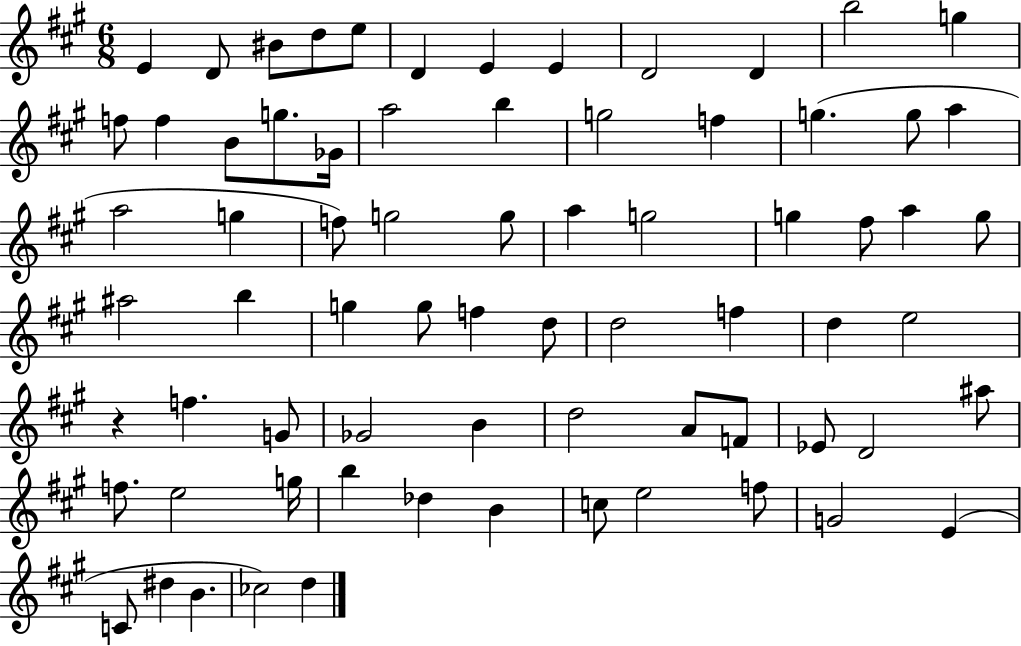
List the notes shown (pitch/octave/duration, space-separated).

E4/q D4/e B#4/e D5/e E5/e D4/q E4/q E4/q D4/h D4/q B5/h G5/q F5/e F5/q B4/e G5/e. Gb4/s A5/h B5/q G5/h F5/q G5/q. G5/e A5/q A5/h G5/q F5/e G5/h G5/e A5/q G5/h G5/q F#5/e A5/q G5/e A#5/h B5/q G5/q G5/e F5/q D5/e D5/h F5/q D5/q E5/h R/q F5/q. G4/e Gb4/h B4/q D5/h A4/e F4/e Eb4/e D4/h A#5/e F5/e. E5/h G5/s B5/q Db5/q B4/q C5/e E5/h F5/e G4/h E4/q C4/e D#5/q B4/q. Cb5/h D5/q